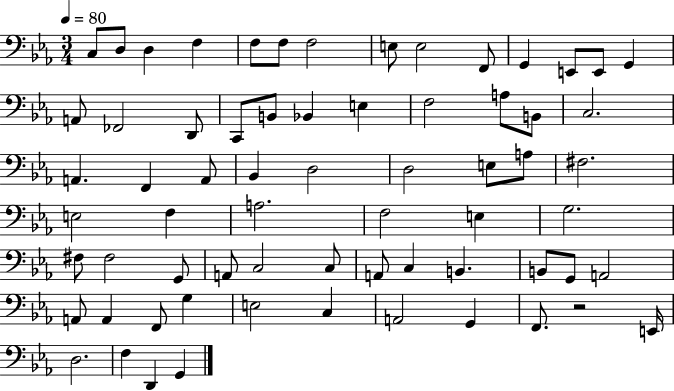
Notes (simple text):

C3/e D3/e D3/q F3/q F3/e F3/e F3/h E3/e E3/h F2/e G2/q E2/e E2/e G2/q A2/e Fb2/h D2/e C2/e B2/e Bb2/q E3/q F3/h A3/e B2/e C3/h. A2/q. F2/q A2/e Bb2/q D3/h D3/h E3/e A3/e F#3/h. E3/h F3/q A3/h. F3/h E3/q G3/h. F#3/e F#3/h G2/e A2/e C3/h C3/e A2/e C3/q B2/q. B2/e G2/e A2/h A2/e A2/q F2/e G3/q E3/h C3/q A2/h G2/q F2/e. R/h E2/s D3/h. F3/q D2/q G2/q